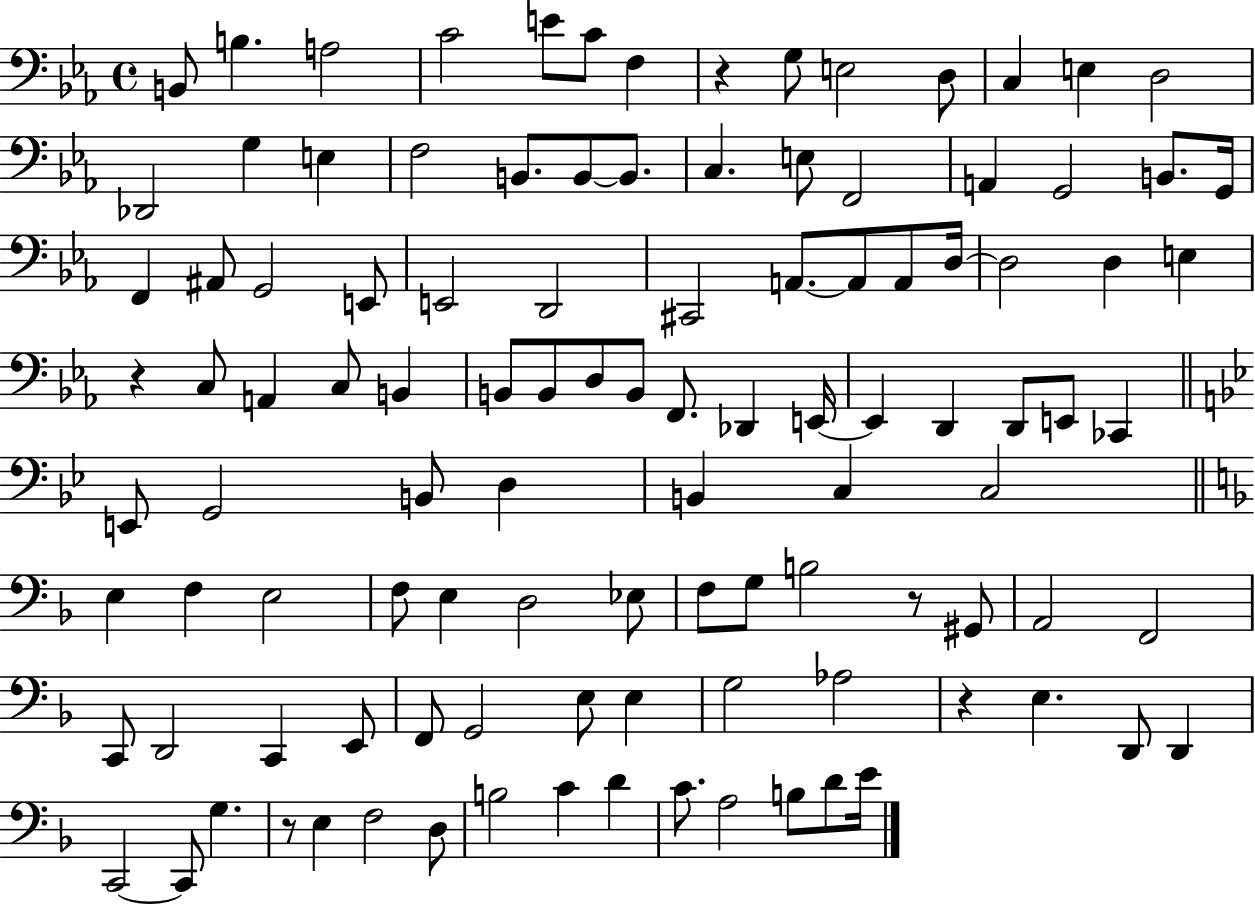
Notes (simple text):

B2/e B3/q. A3/h C4/h E4/e C4/e F3/q R/q G3/e E3/h D3/e C3/q E3/q D3/h Db2/h G3/q E3/q F3/h B2/e. B2/e B2/e. C3/q. E3/e F2/h A2/q G2/h B2/e. G2/s F2/q A#2/e G2/h E2/e E2/h D2/h C#2/h A2/e. A2/e A2/e D3/s D3/h D3/q E3/q R/q C3/e A2/q C3/e B2/q B2/e B2/e D3/e B2/e F2/e. Db2/q E2/s E2/q D2/q D2/e E2/e Cb2/q E2/e G2/h B2/e D3/q B2/q C3/q C3/h E3/q F3/q E3/h F3/e E3/q D3/h Eb3/e F3/e G3/e B3/h R/e G#2/e A2/h F2/h C2/e D2/h C2/q E2/e F2/e G2/h E3/e E3/q G3/h Ab3/h R/q E3/q. D2/e D2/q C2/h C2/e G3/q. R/e E3/q F3/h D3/e B3/h C4/q D4/q C4/e. A3/h B3/e D4/e E4/s